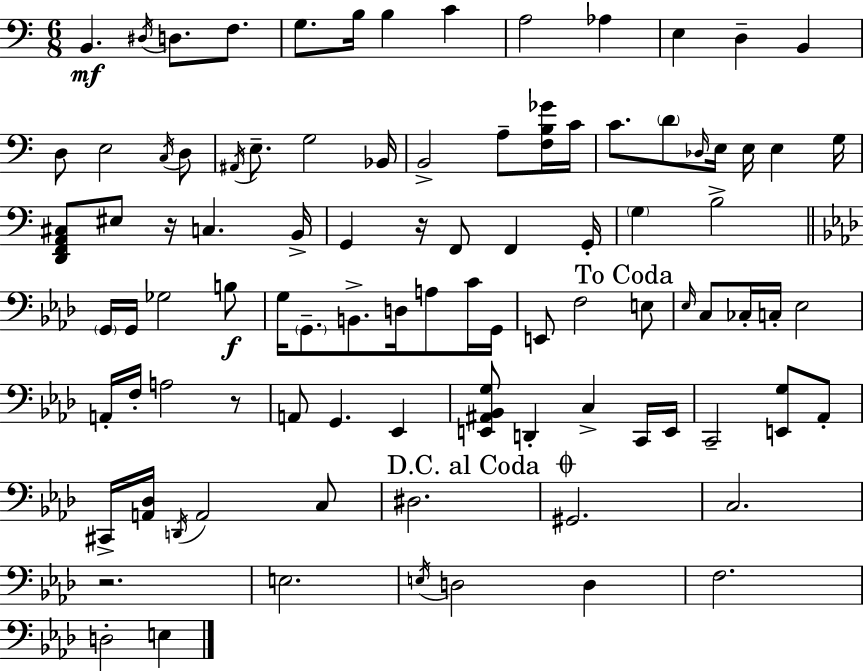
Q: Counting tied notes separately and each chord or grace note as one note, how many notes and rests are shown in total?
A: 94